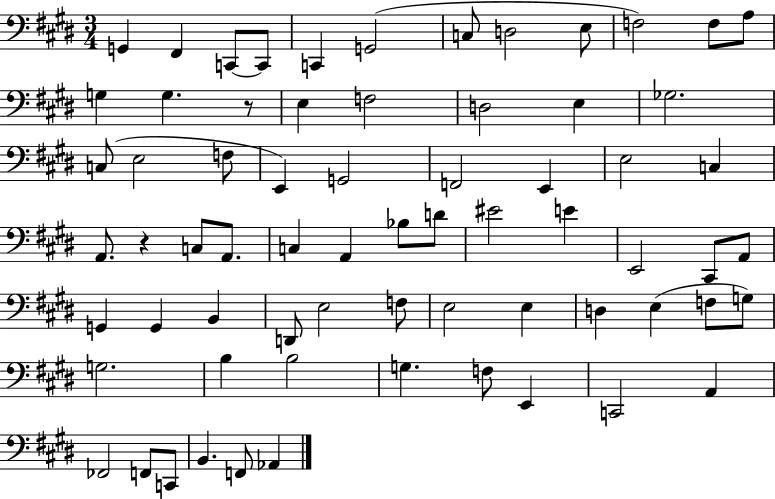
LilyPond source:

{
  \clef bass
  \numericTimeSignature
  \time 3/4
  \key e \major
  g,4 fis,4 c,8~ c,8 | c,4 g,2( | c8 d2 e8 | f2) f8 a8 | \break g4 g4. r8 | e4 f2 | d2 e4 | ges2. | \break c8( e2 f8 | e,4) g,2 | f,2 e,4 | e2 c4 | \break a,8. r4 c8 a,8. | c4 a,4 bes8 d'8 | eis'2 e'4 | e,2 cis,8 a,8 | \break g,4 g,4 b,4 | d,8 e2 f8 | e2 e4 | d4 e4( f8 g8) | \break g2. | b4 b2 | g4. f8 e,4 | c,2 a,4 | \break fes,2 f,8 c,8 | b,4. f,8 aes,4 | \bar "|."
}